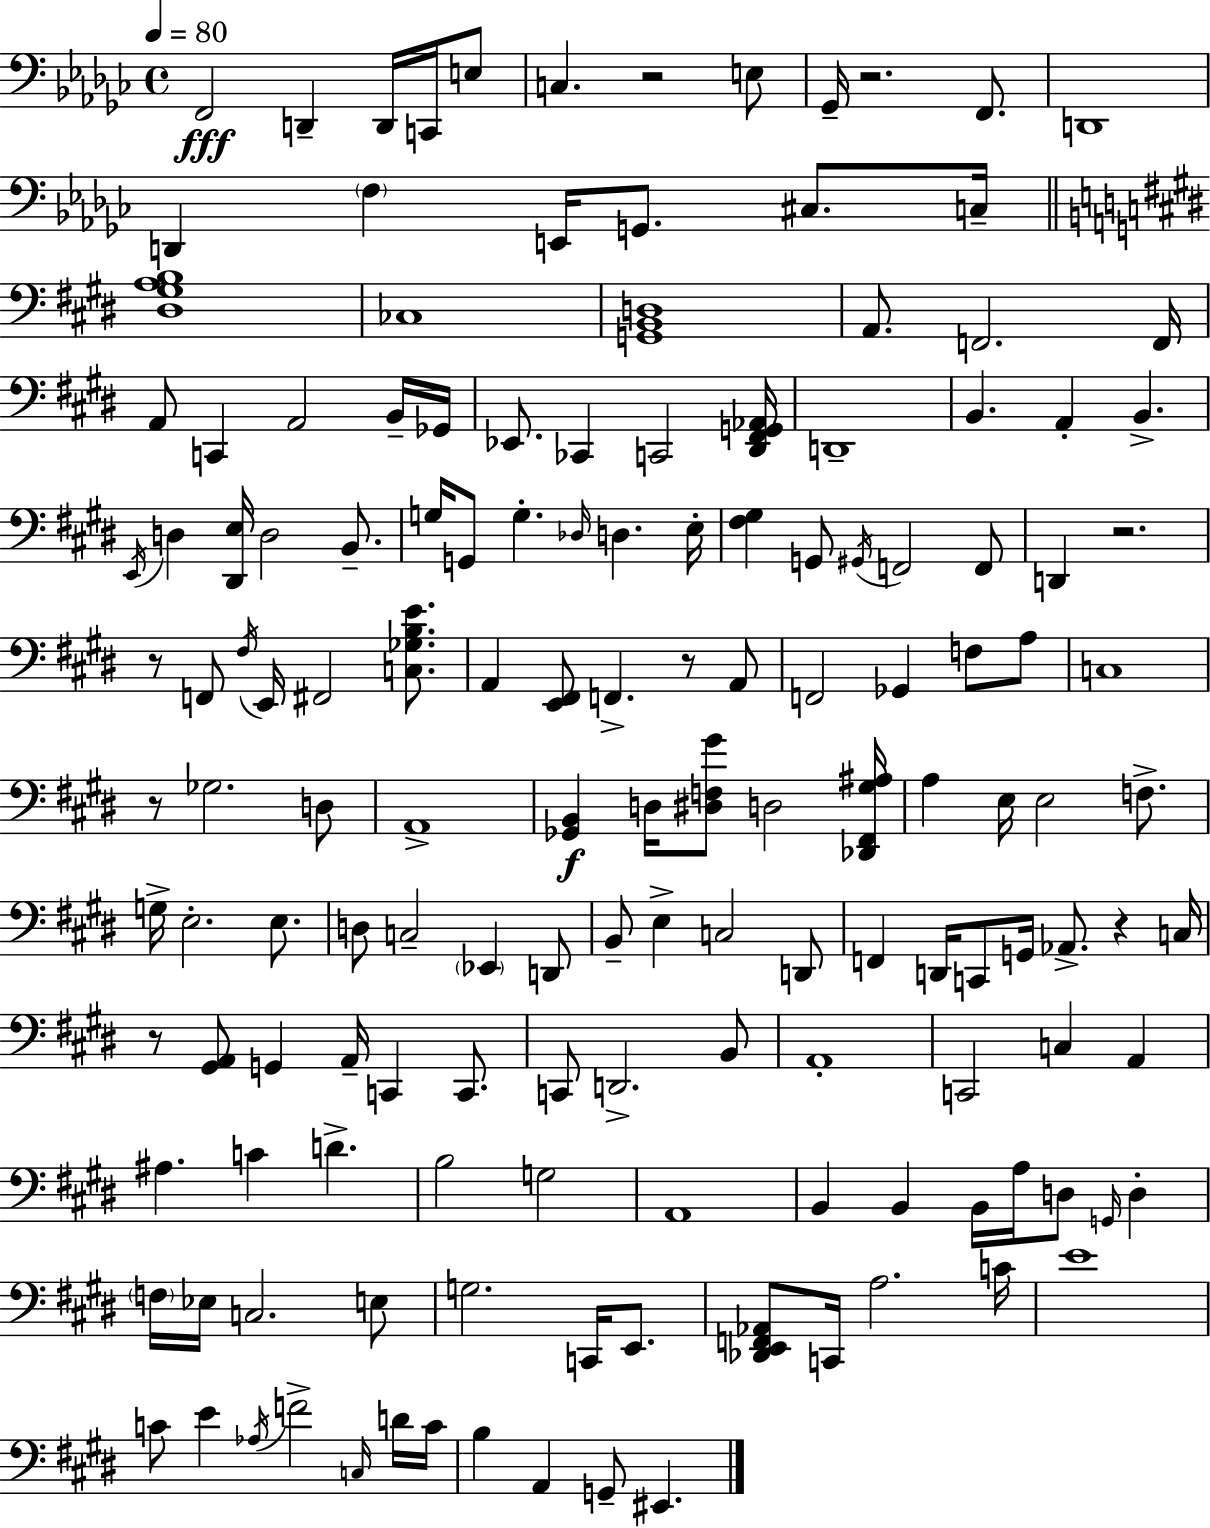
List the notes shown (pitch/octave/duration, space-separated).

F2/h D2/q D2/s C2/s E3/e C3/q. R/h E3/e Gb2/s R/h. F2/e. D2/w D2/q F3/q E2/s G2/e. C#3/e. C3/s [D#3,G#3,A3,B3]/w Cb3/w [G2,B2,D3]/w A2/e. F2/h. F2/s A2/e C2/q A2/h B2/s Gb2/s Eb2/e. Cb2/q C2/h [D#2,F#2,G2,Ab2]/s D2/w B2/q. A2/q B2/q. {E2/s} D3/q [D#2,E3]/s D3/h B2/e. G3/s G2/e G3/q. {Db3/s} D3/q. E3/s [F#3,G#3]/q G2/e {G#2/s} F2/h F2/e D2/q R/h. R/e F2/e {F#3/s} E2/s F#2/h [C3,Gb3,B3,E4]/e. A2/q [E2,F#2]/e F2/q. R/e A2/e F2/h Gb2/q F3/e A3/e C3/w R/e Gb3/h. D3/e A2/w [Gb2,B2]/q D3/s [D#3,F3,G#4]/e D3/h [Db2,F#2,G#3,A#3]/s A3/q E3/s E3/h F3/e. G3/s E3/h. E3/e. D3/e C3/h Eb2/q D2/e B2/e E3/q C3/h D2/e F2/q D2/s C2/e G2/s Ab2/e. R/q C3/s R/e [G#2,A2]/e G2/q A2/s C2/q C2/e. C2/e D2/h. B2/e A2/w C2/h C3/q A2/q A#3/q. C4/q D4/q. B3/h G3/h A2/w B2/q B2/q B2/s A3/s D3/e {G2/s} D3/q F3/s Eb3/s C3/h. E3/e G3/h. C2/s E2/e. [Db2,E2,F2,Ab2]/e C2/s A3/h. C4/s E4/w C4/e E4/q {Ab3/s} F4/h {C3/s} D4/s C4/s B3/q A2/q G2/e E#2/q.